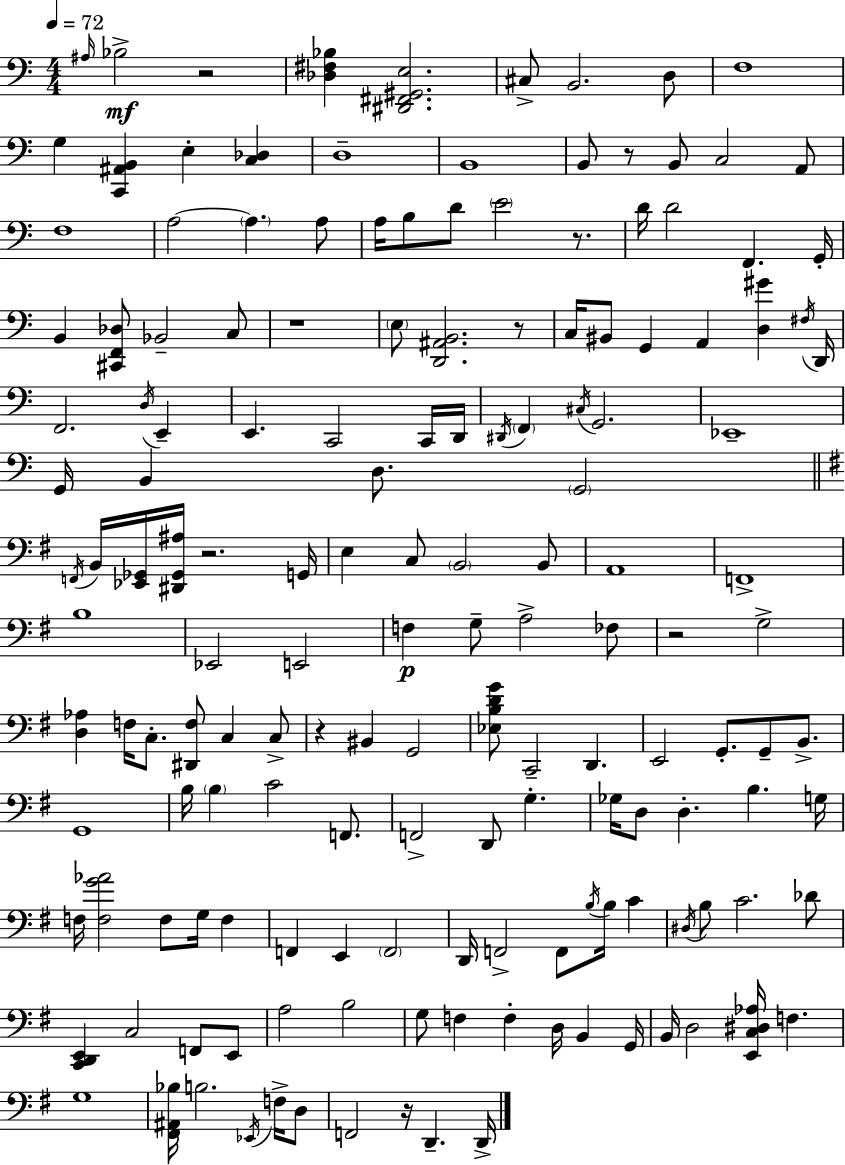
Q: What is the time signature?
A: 4/4